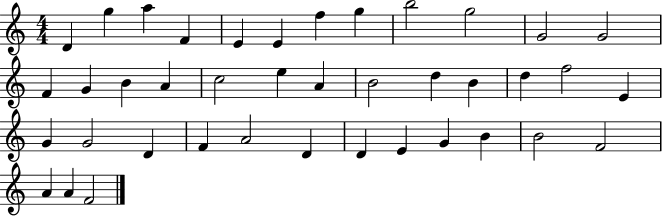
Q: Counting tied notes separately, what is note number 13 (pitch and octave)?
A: F4